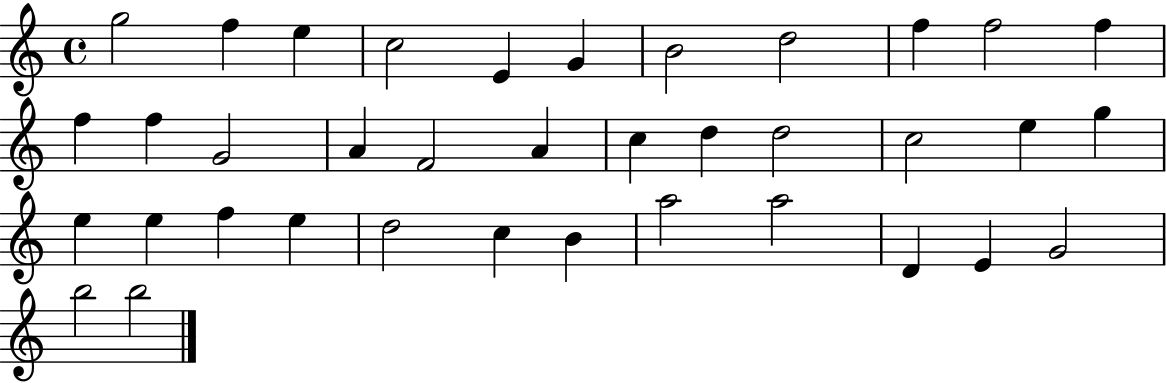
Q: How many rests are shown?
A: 0